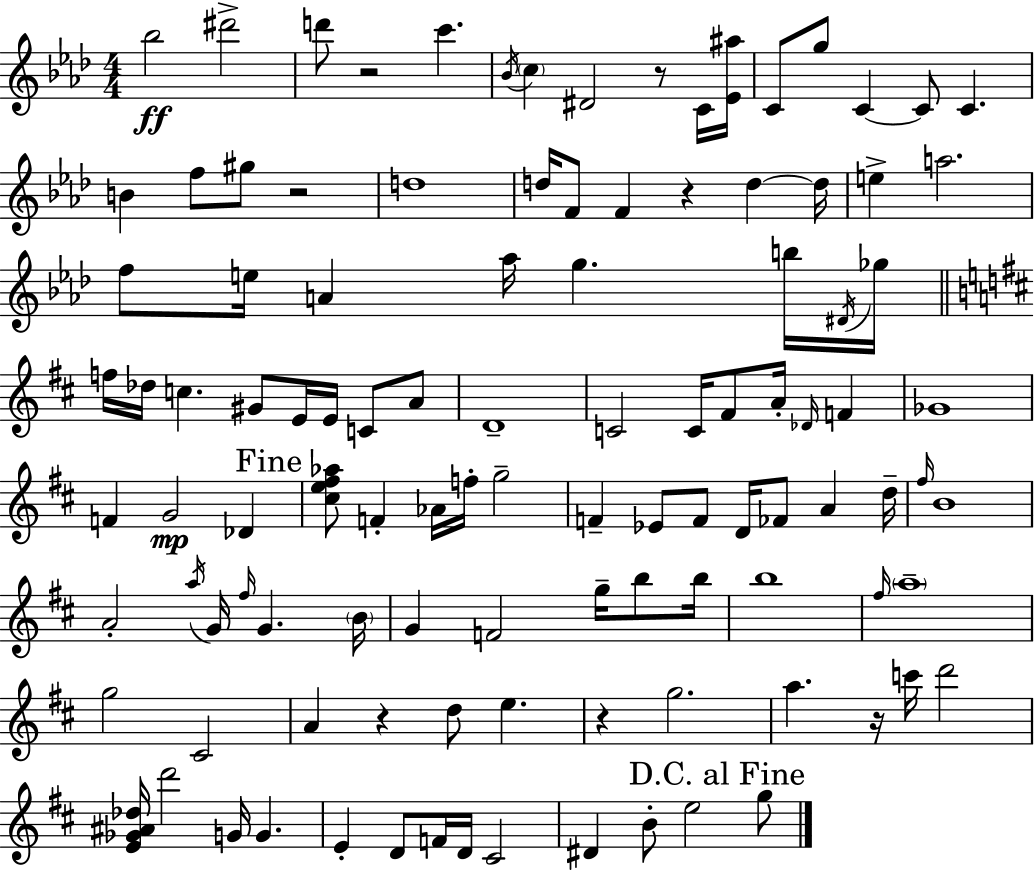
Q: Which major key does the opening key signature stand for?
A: Ab major